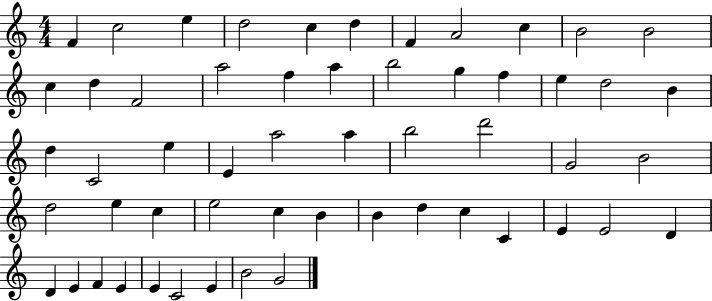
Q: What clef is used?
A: treble